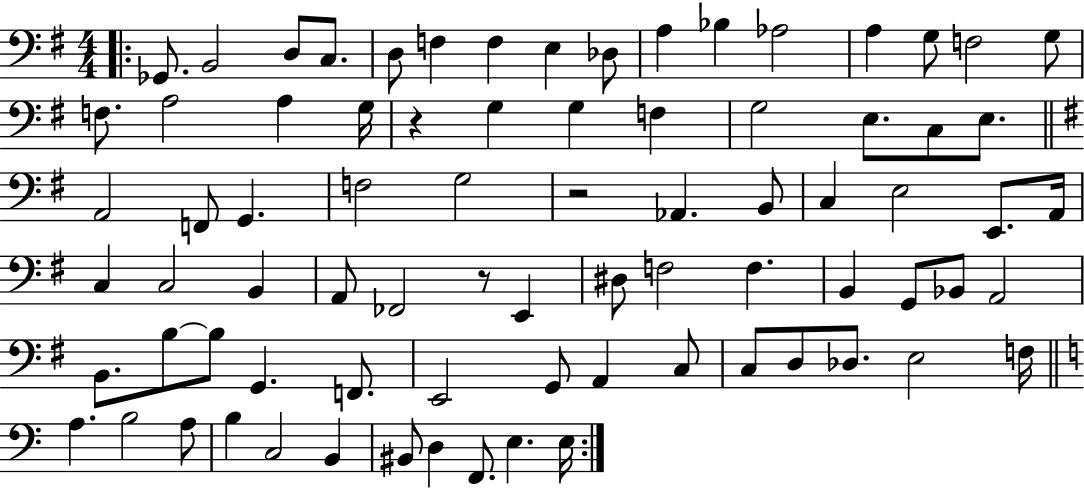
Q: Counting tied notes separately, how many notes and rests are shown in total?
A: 79